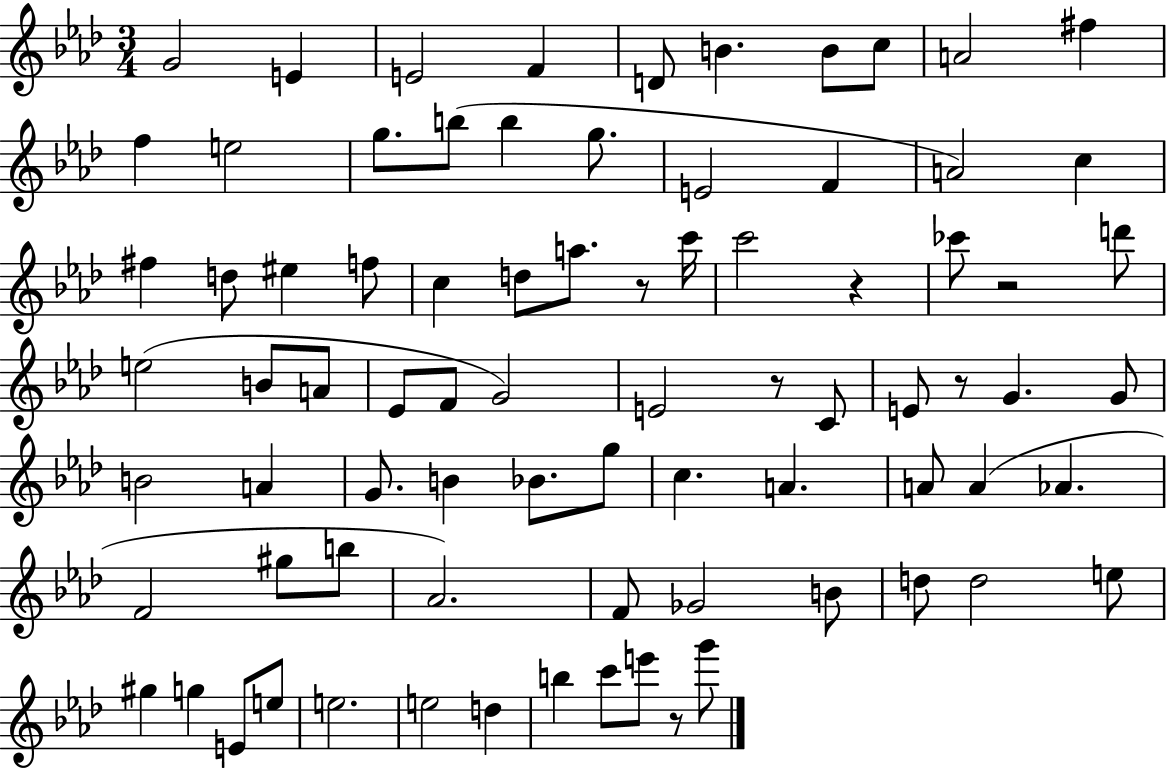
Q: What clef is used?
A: treble